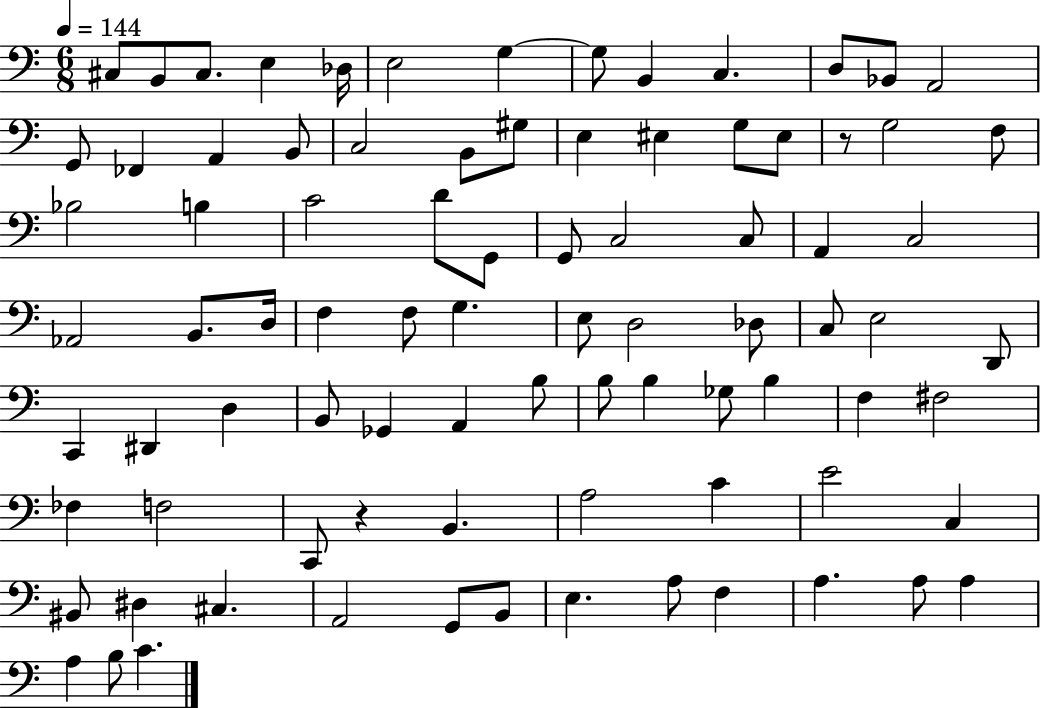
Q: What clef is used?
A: bass